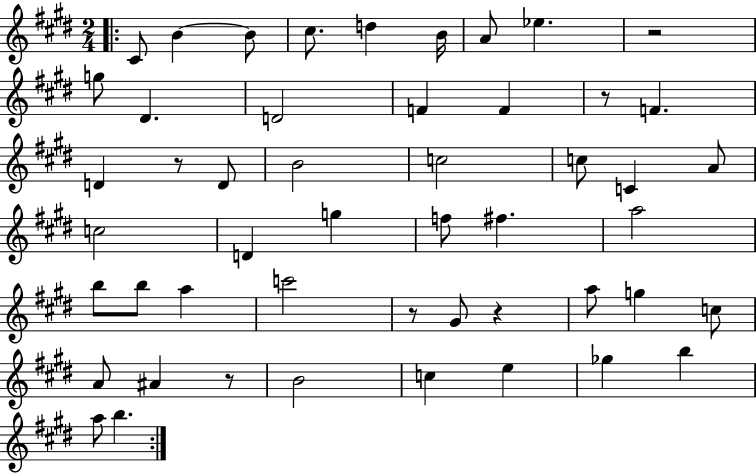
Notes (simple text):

C#4/e B4/q B4/e C#5/e. D5/q B4/s A4/e Eb5/q. R/h G5/e D#4/q. D4/h F4/q F4/q R/e F4/q. D4/q R/e D4/e B4/h C5/h C5/e C4/q A4/e C5/h D4/q G5/q F5/e F#5/q. A5/h B5/e B5/e A5/q C6/h R/e G#4/e R/q A5/e G5/q C5/e A4/e A#4/q R/e B4/h C5/q E5/q Gb5/q B5/q A5/e B5/q.